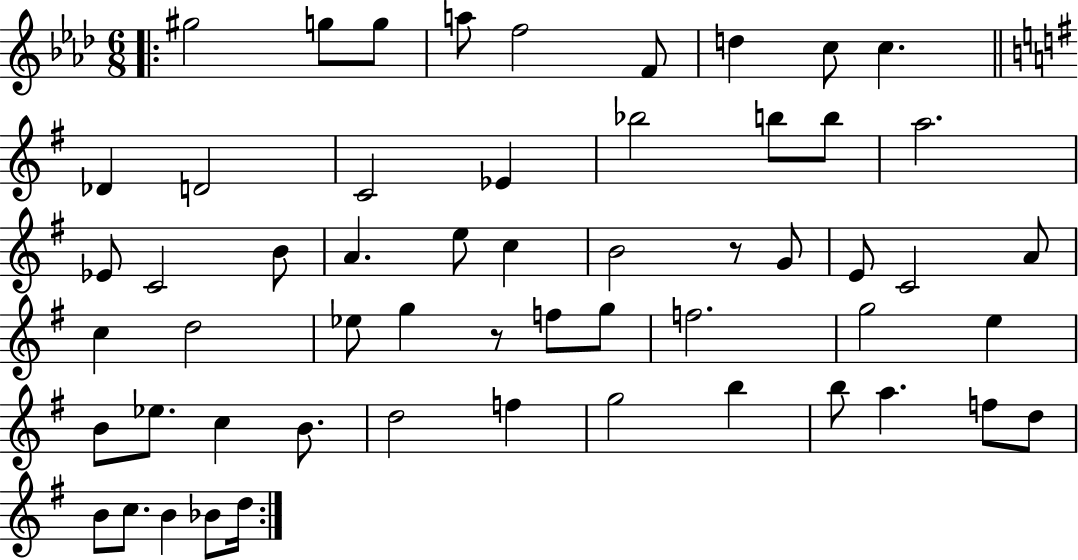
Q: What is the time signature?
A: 6/8